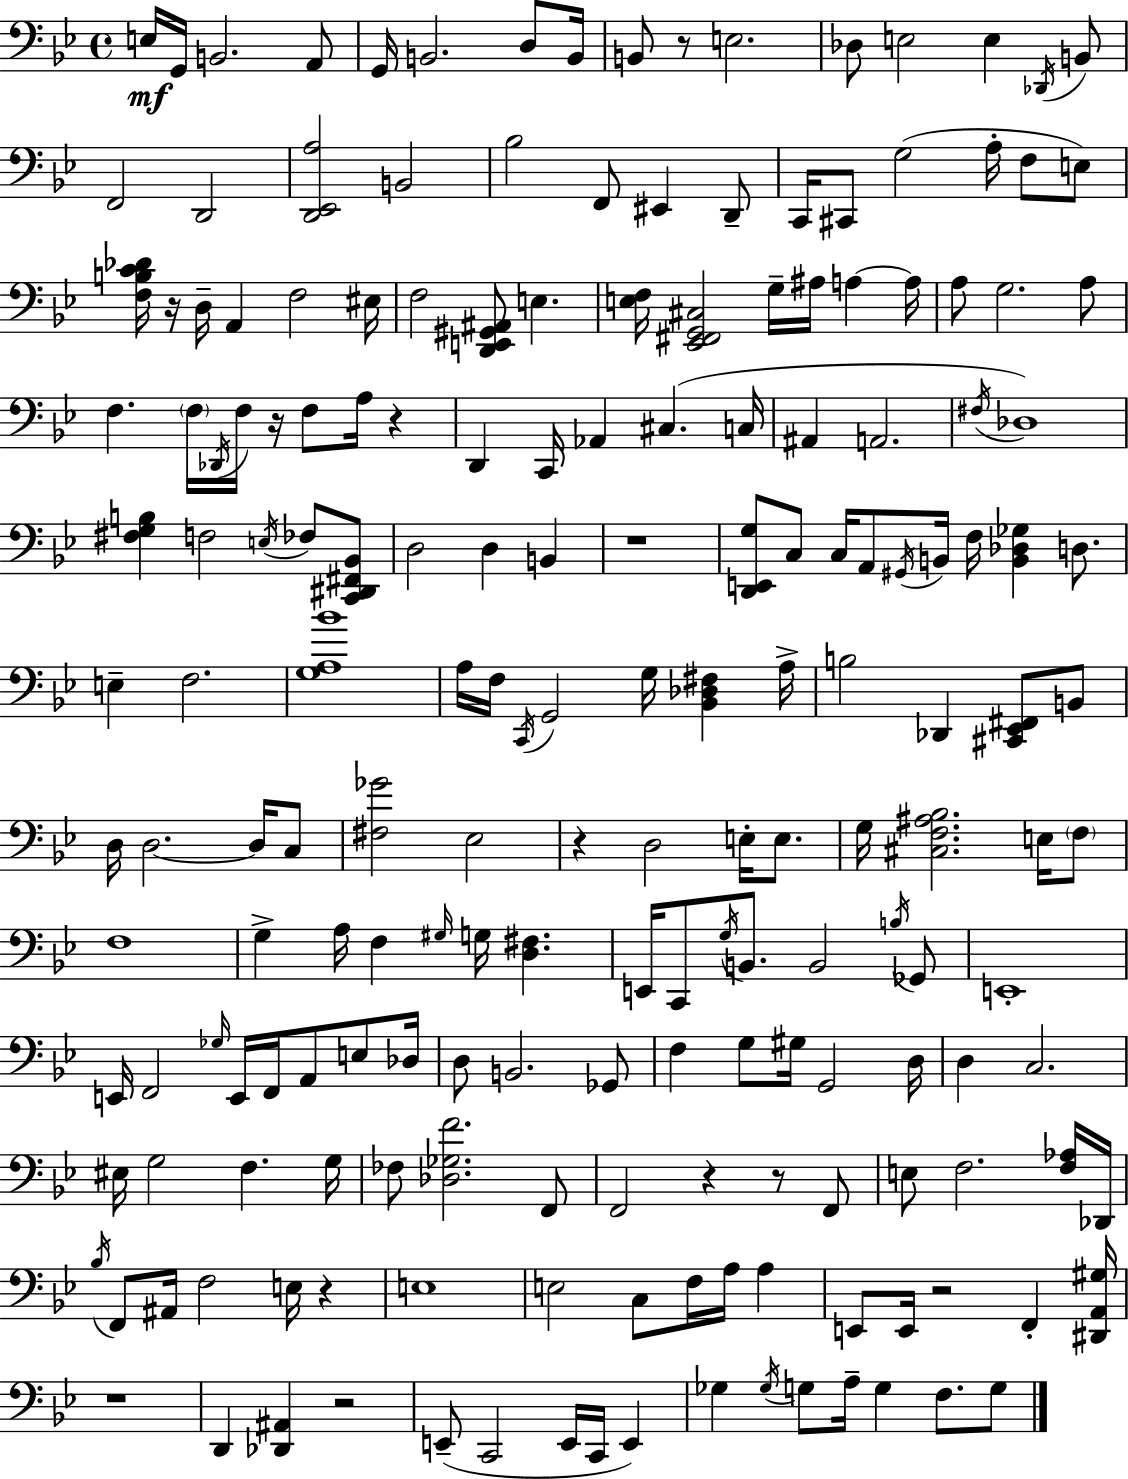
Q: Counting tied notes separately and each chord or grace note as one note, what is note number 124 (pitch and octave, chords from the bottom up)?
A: E2